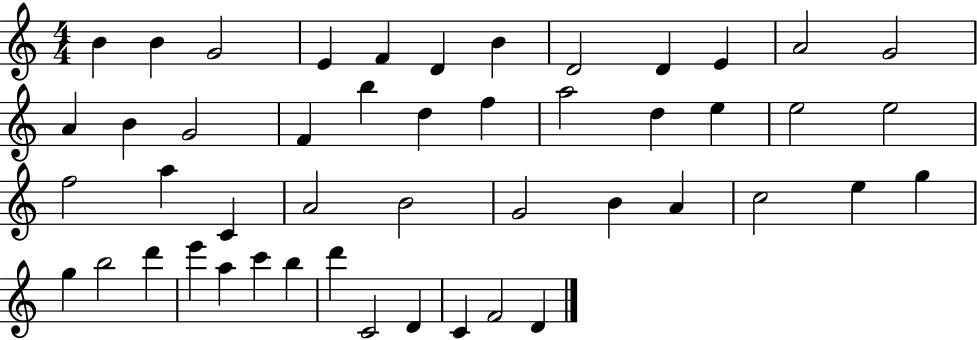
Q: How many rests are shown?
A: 0